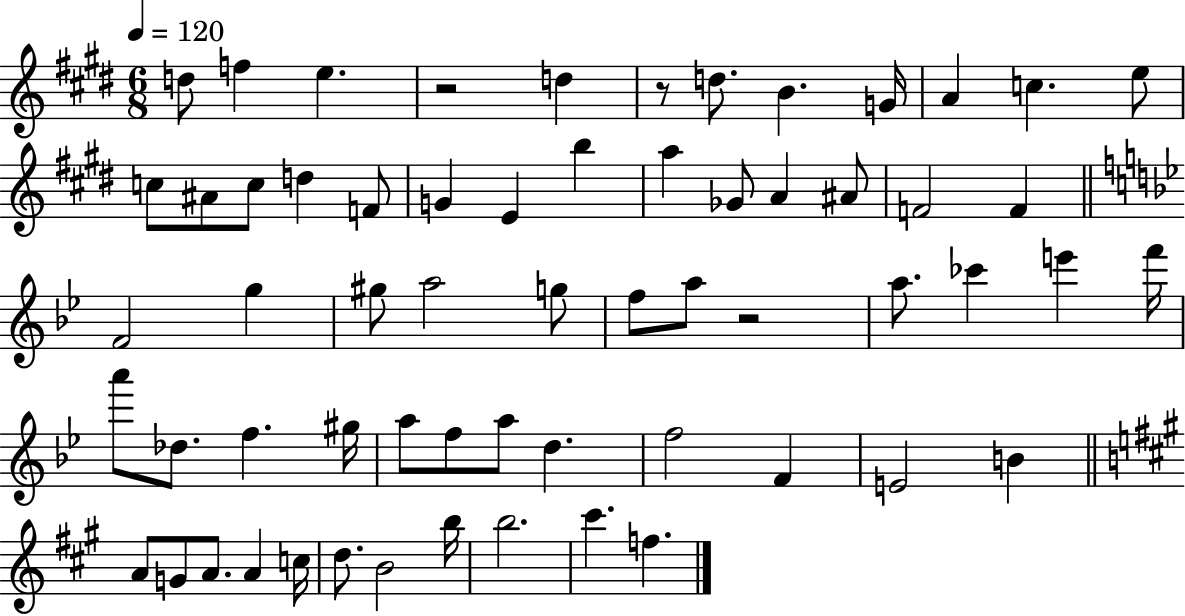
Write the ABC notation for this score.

X:1
T:
M:6/8
L:1/8
Q:1/4=120
K:E
=d =f2 e3 | z4 =d2 | z =d3/2 B3 =G/2 | A2 =c3 e |
=c ^A =c =d2 =F | =G2 E2 b2 | a2 _G A2 ^A | =F4 =F2 ||
K:Gm
F4 g2 | ^g a4 =g | f a z4 | a3/2 _c'2 =e'2 f'/2 |
a' _d3/2 f3 ^g/2 | a f a d3 | f4 F2 | =E4 =B2 ||
K:A
A =G A3/2 A2 =c/2 | d3/2 B4 b/2 | b6 | c'3 =f3 |]